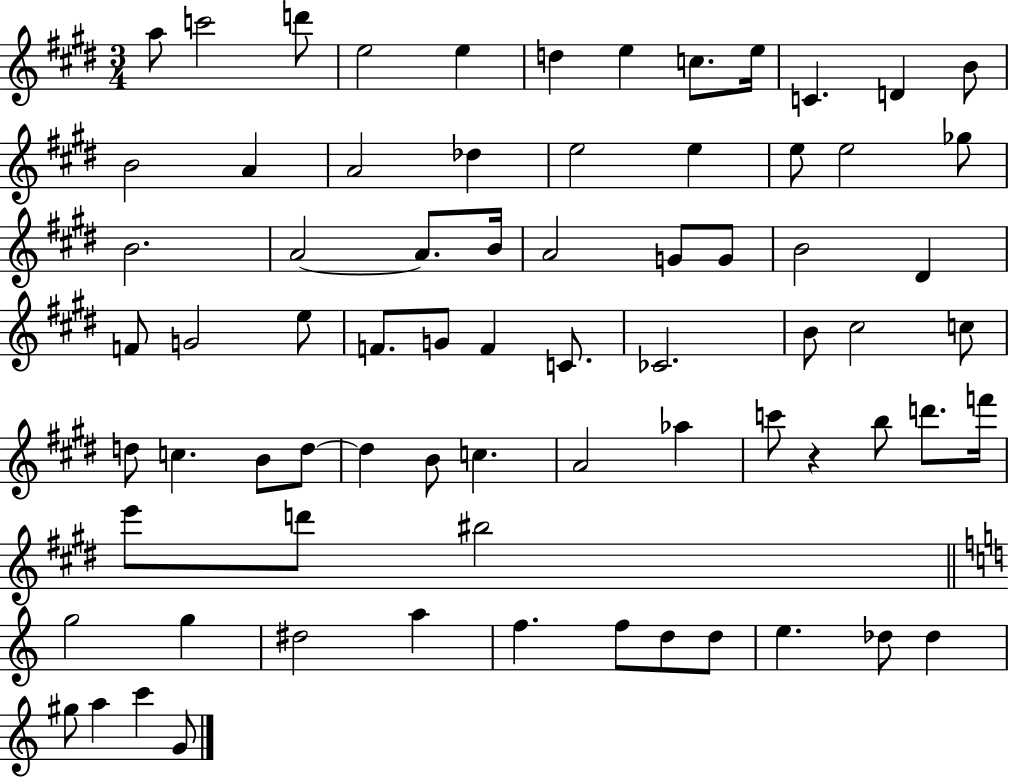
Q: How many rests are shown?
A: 1